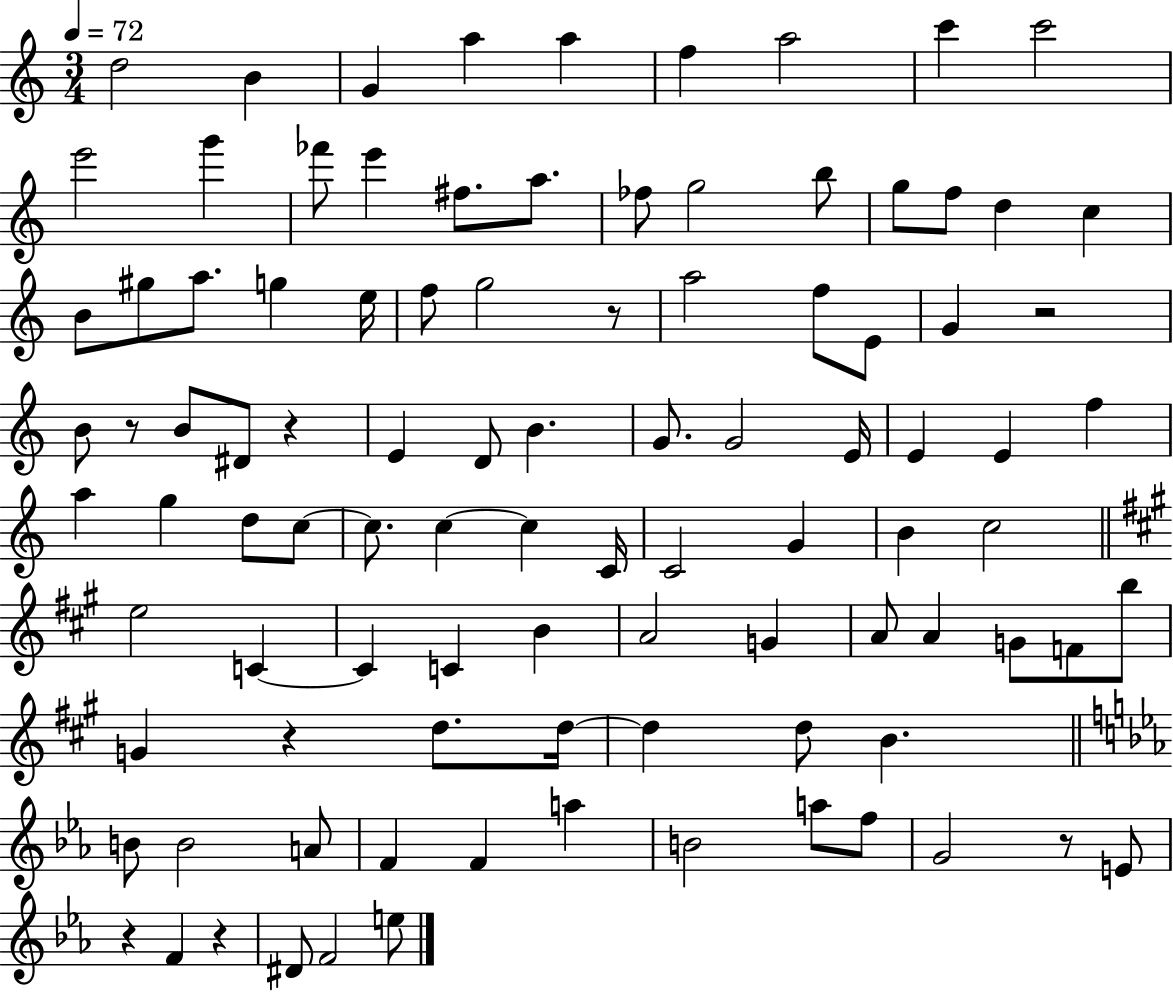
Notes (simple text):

D5/h B4/q G4/q A5/q A5/q F5/q A5/h C6/q C6/h E6/h G6/q Fb6/e E6/q F#5/e. A5/e. Fb5/e G5/h B5/e G5/e F5/e D5/q C5/q B4/e G#5/e A5/e. G5/q E5/s F5/e G5/h R/e A5/h F5/e E4/e G4/q R/h B4/e R/e B4/e D#4/e R/q E4/q D4/e B4/q. G4/e. G4/h E4/s E4/q E4/q F5/q A5/q G5/q D5/e C5/e C5/e. C5/q C5/q C4/s C4/h G4/q B4/q C5/h E5/h C4/q C4/q C4/q B4/q A4/h G4/q A4/e A4/q G4/e F4/e B5/e G4/q R/q D5/e. D5/s D5/q D5/e B4/q. B4/e B4/h A4/e F4/q F4/q A5/q B4/h A5/e F5/e G4/h R/e E4/e R/q F4/q R/q D#4/e F4/h E5/e